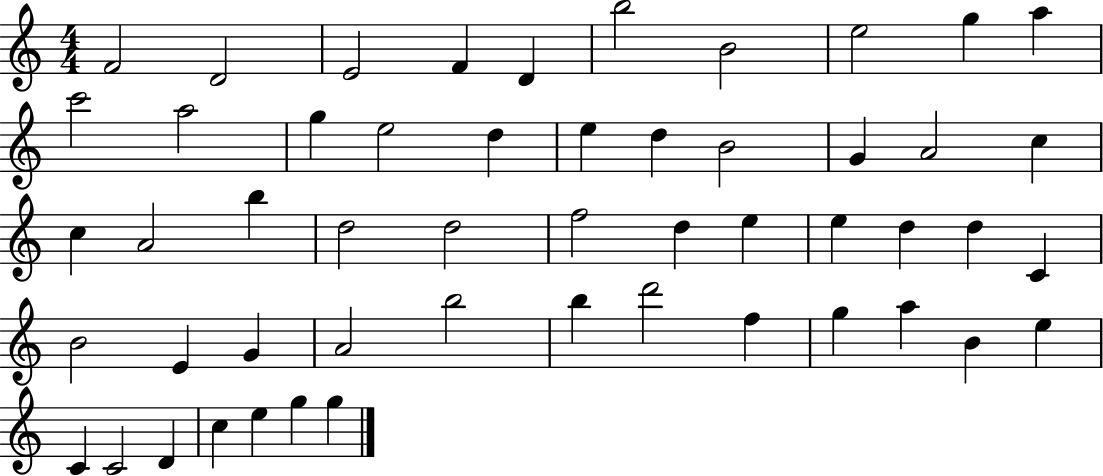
{
  \clef treble
  \numericTimeSignature
  \time 4/4
  \key c \major
  f'2 d'2 | e'2 f'4 d'4 | b''2 b'2 | e''2 g''4 a''4 | \break c'''2 a''2 | g''4 e''2 d''4 | e''4 d''4 b'2 | g'4 a'2 c''4 | \break c''4 a'2 b''4 | d''2 d''2 | f''2 d''4 e''4 | e''4 d''4 d''4 c'4 | \break b'2 e'4 g'4 | a'2 b''2 | b''4 d'''2 f''4 | g''4 a''4 b'4 e''4 | \break c'4 c'2 d'4 | c''4 e''4 g''4 g''4 | \bar "|."
}